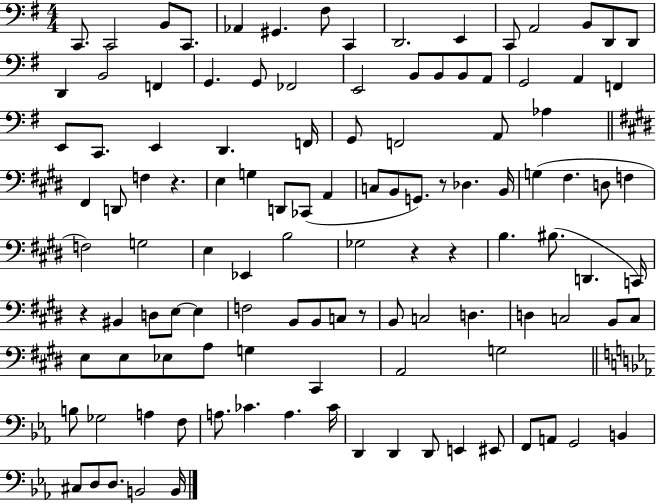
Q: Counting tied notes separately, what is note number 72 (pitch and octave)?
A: B2